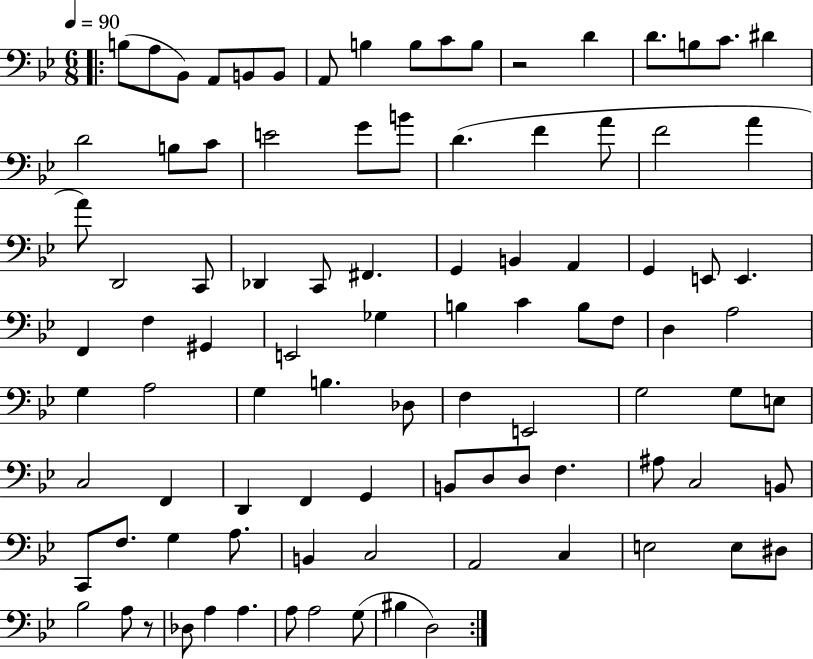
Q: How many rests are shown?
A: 2